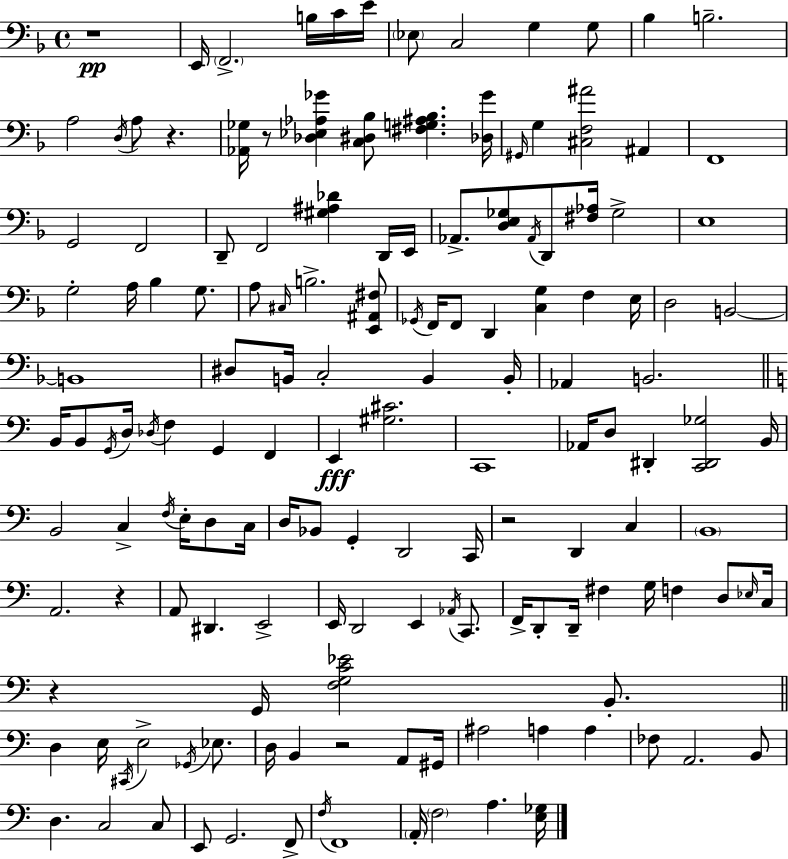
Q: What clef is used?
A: bass